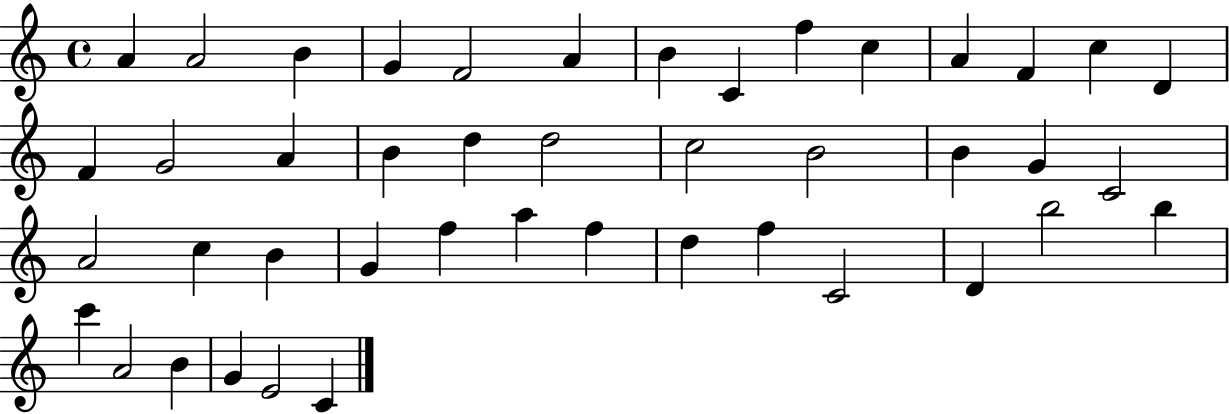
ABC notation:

X:1
T:
M:C
L:1/8
K:C
A2 A4 B2 | G2 F4 A2 | B2 C2 f2 c2 | A2 F2 c2 D2 |
F2 G4 A2 | B2 d2 d4 | c4 B4 | B2 G2 C4 |
A4 c2 B2 | G2 f2 a2 f2 | d2 f2 C4 | D2 b4 b2 |
c'2 A4 B2 | G2 E4 C2 |]